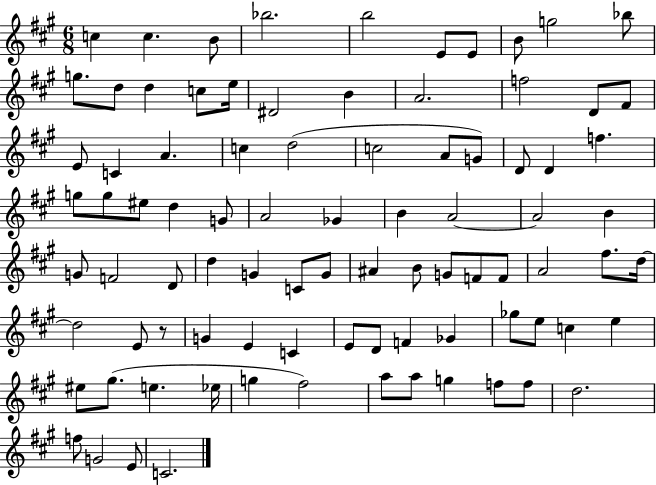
X:1
T:
M:6/8
L:1/8
K:A
=c2 =c3 B | _b6 | b4 E E | B =g4 _b |
=g3/2 d d2 =c e/2 | ^D4 B2 | A6 | =f4 D ^F |
E =C2 A3 | =c2 (d4 | =c4 A =G) | D D2 =f3 |
=g =g ^e d2 =G | A4 _G2 | B2 A4- | A4 B2 |
=G =F4 D | d2 =G2 =C =G | ^A2 B =G =F =F | A4 f3/2 d/2- |
d4 E z | =G2 E2 =C2 | E D =F2 _G2 | _g e =c2 e2 |
^e (g3/2 =e3 _e/2 | =g2 f4) | a a =g2 =f =f | d6 |
=f =G4 E | =C6 |]